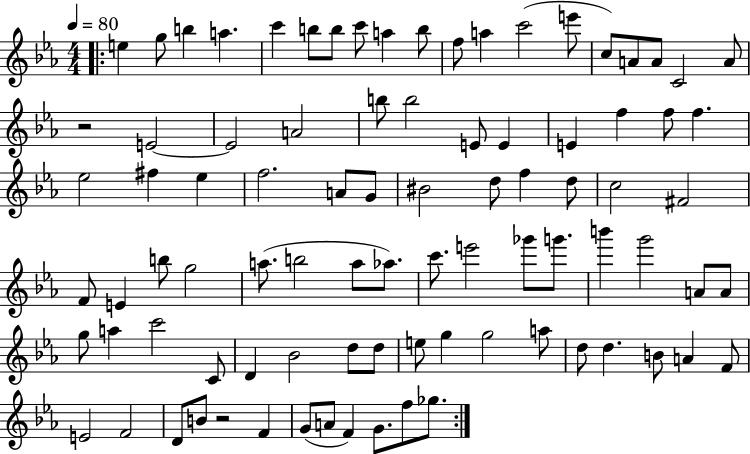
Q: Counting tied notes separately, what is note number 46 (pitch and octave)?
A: G5